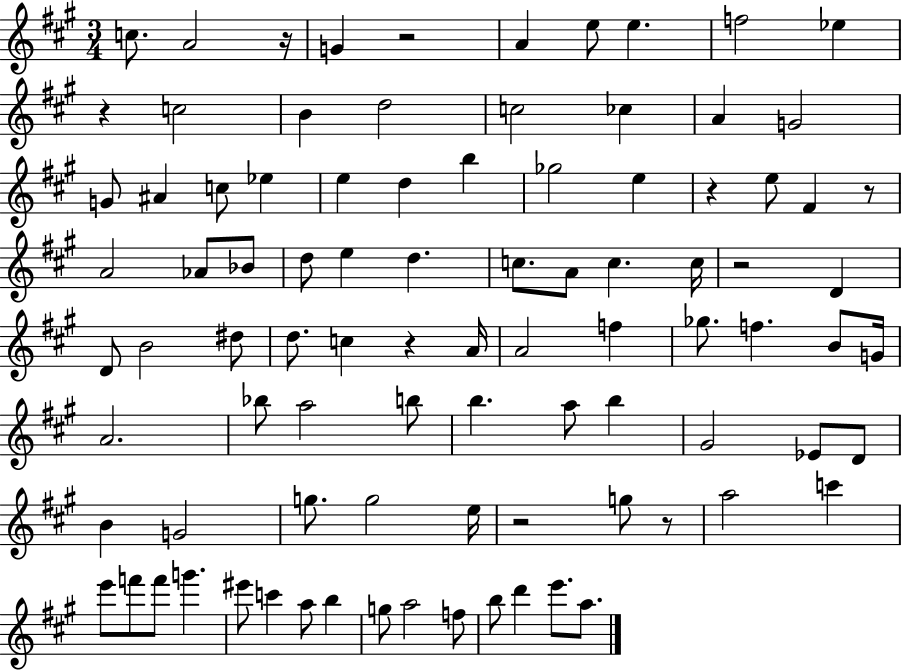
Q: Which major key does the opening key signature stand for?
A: A major